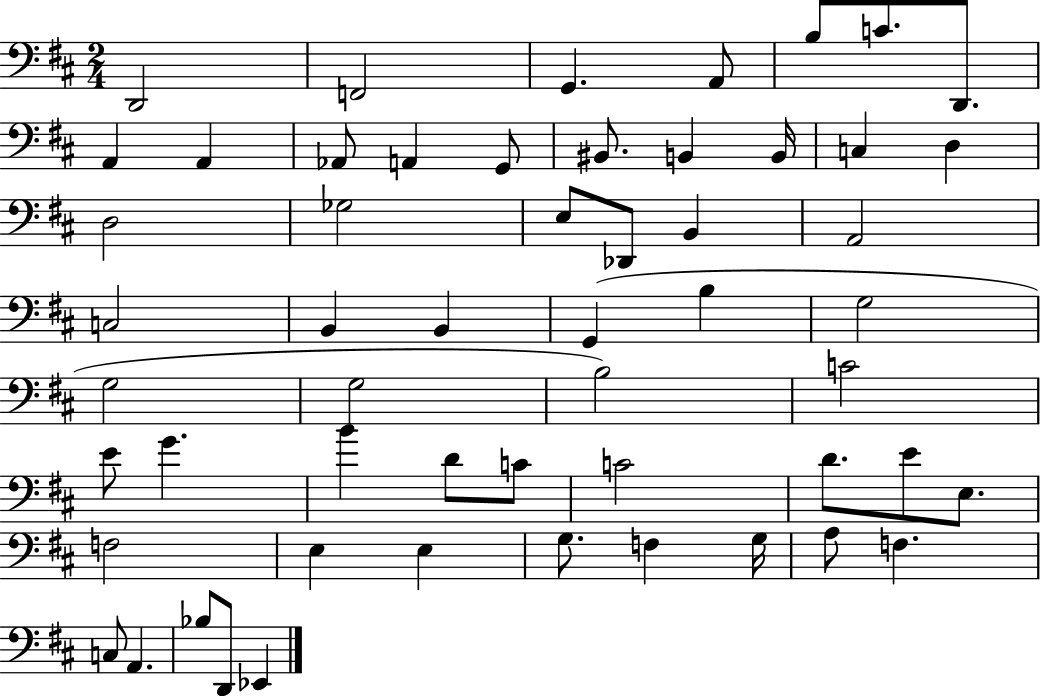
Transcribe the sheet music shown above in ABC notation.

X:1
T:
M:2/4
L:1/8
K:D clef=bass
D,,4 | =F,,4 | G,,3 A,, | B, =C3/2 D,,3/2 |
A,,2 A,,2 | _A,, =A,,2 G,, | ^B,,3/2 =B,,2 =B,,/2 | =C,2 D,2 |
D,4 | _G,4 | E, _D,, B,,2 | A,,4 |
=C,4 | B,,2 B,,2 | (G,,2 B,2 | G,4 |
G,4 | G,4 | B,4) | =C4 |
E G3 | B2 D =C | =C4 | D3/2 E E,3/2 |
=F,4 | E,2 E,2 | G,3/2 =F,2 G,/2 | A, =F,3 |
=C, A,,3 | _B, D,, _E,,2 |]